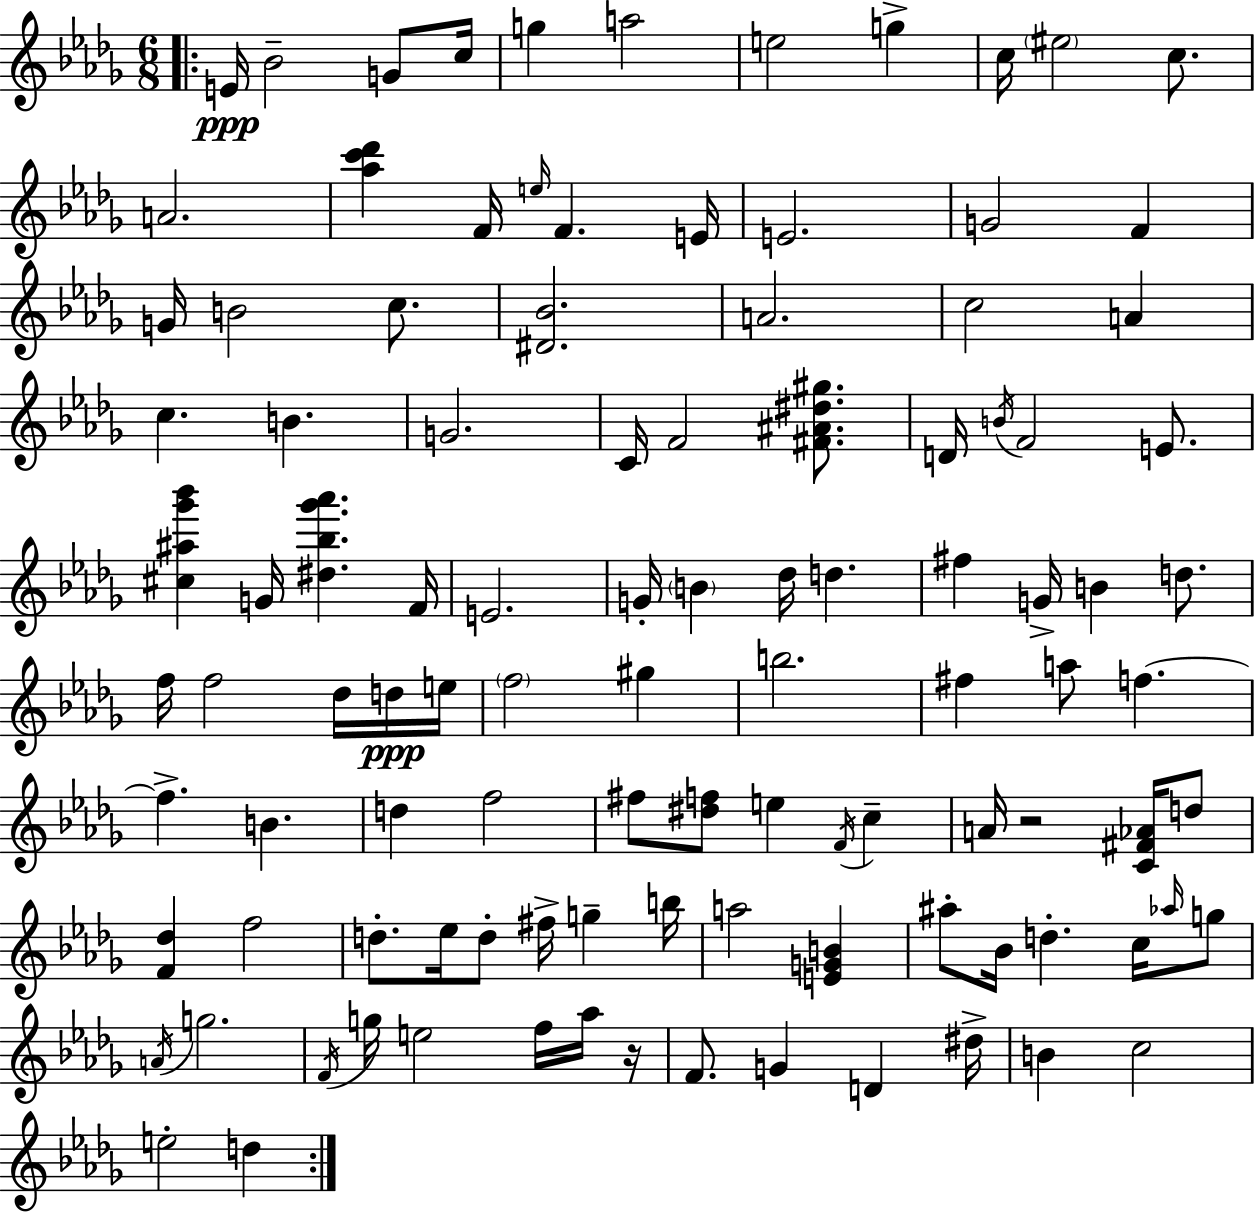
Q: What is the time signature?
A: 6/8